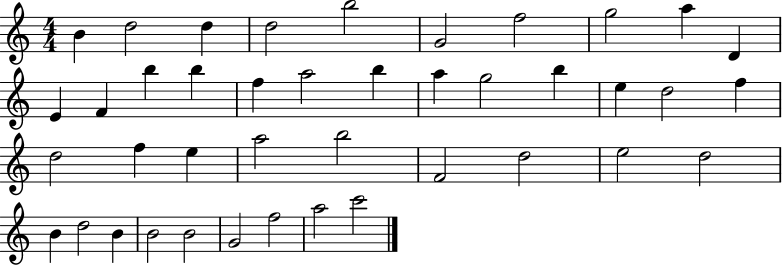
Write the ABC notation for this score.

X:1
T:
M:4/4
L:1/8
K:C
B2 d4 d2 | d4 b4 | G4 f4 | g4 a2 D2 |
E2 F2 b2 b2 | f2 a4 b2 | a2 g4 b2 | e2 d4 f2 |
d4 f2 e2 | a4 b4 | F4 d4 | e4 d4 |
B2 d4 B2 | B4 B4 | G4 f4 | a4 c'4 |]